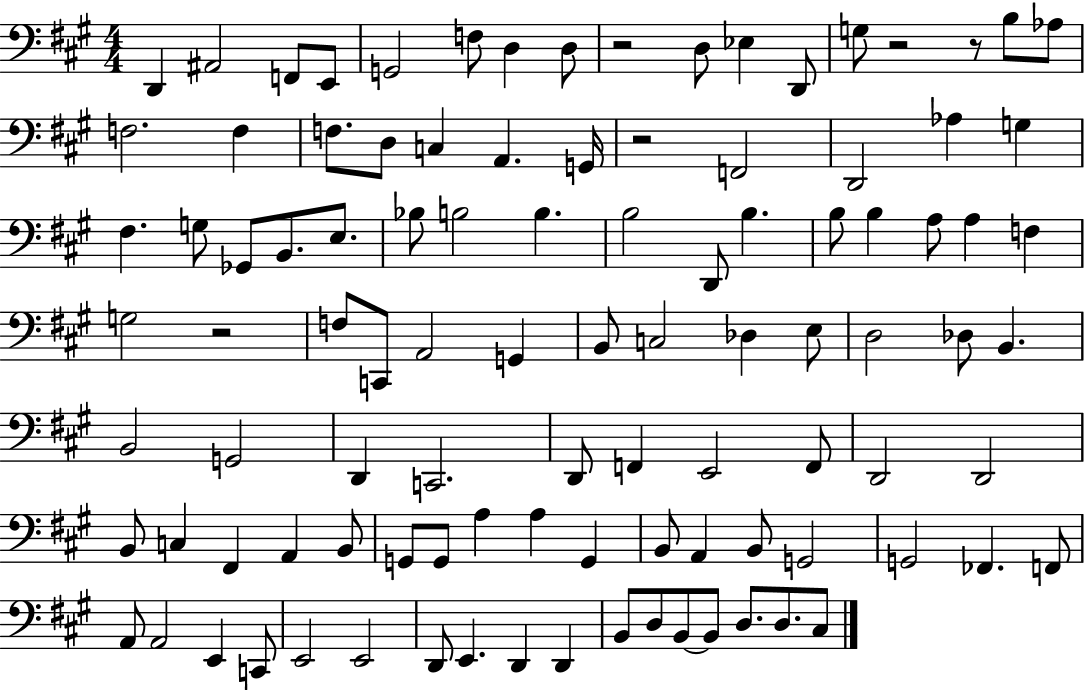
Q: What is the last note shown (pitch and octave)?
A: C#3